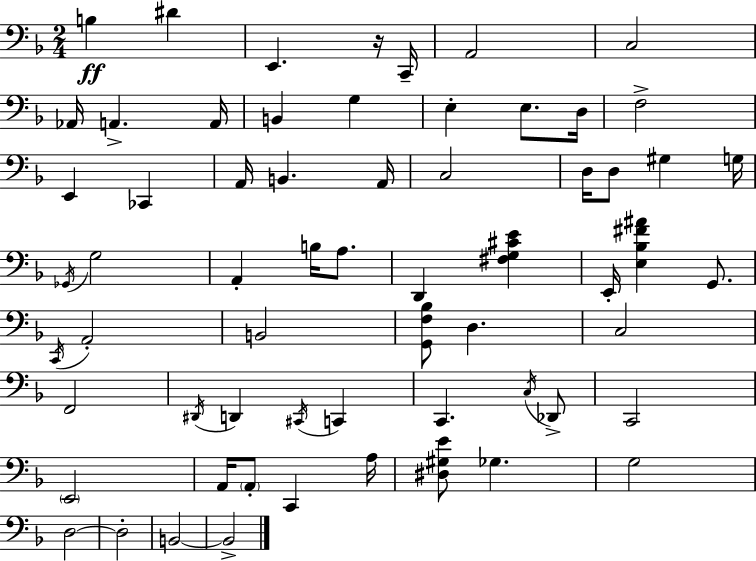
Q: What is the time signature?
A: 2/4